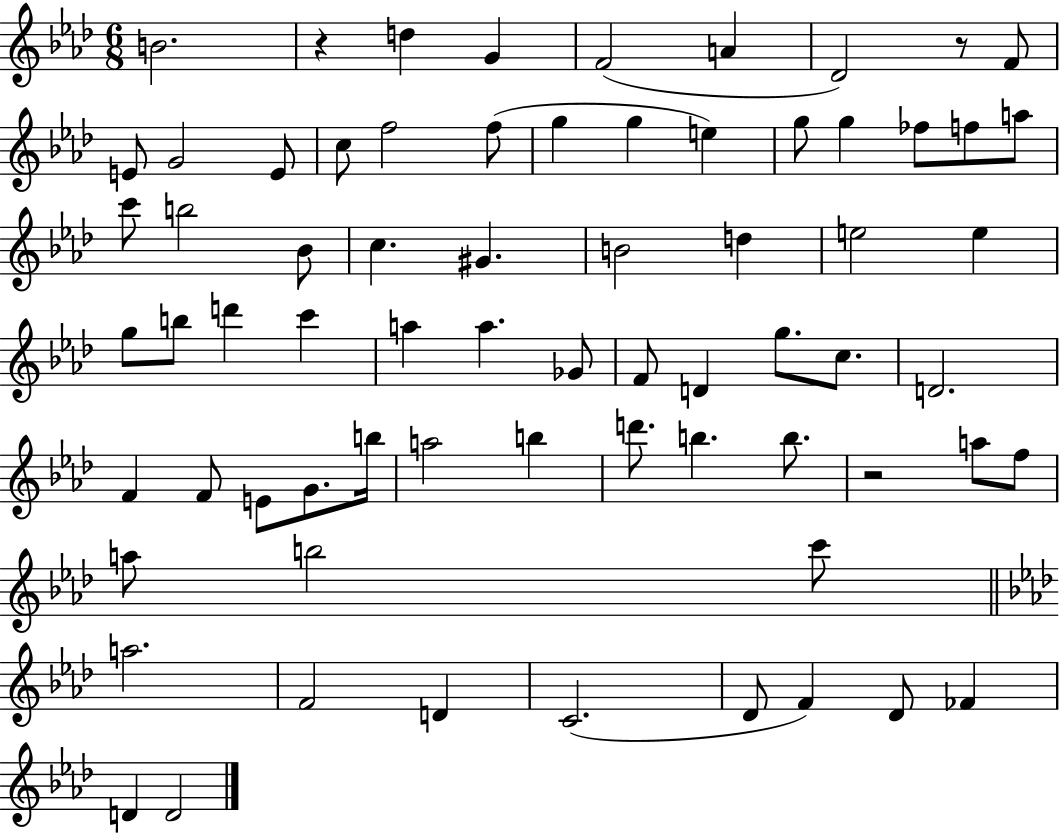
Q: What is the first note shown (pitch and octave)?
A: B4